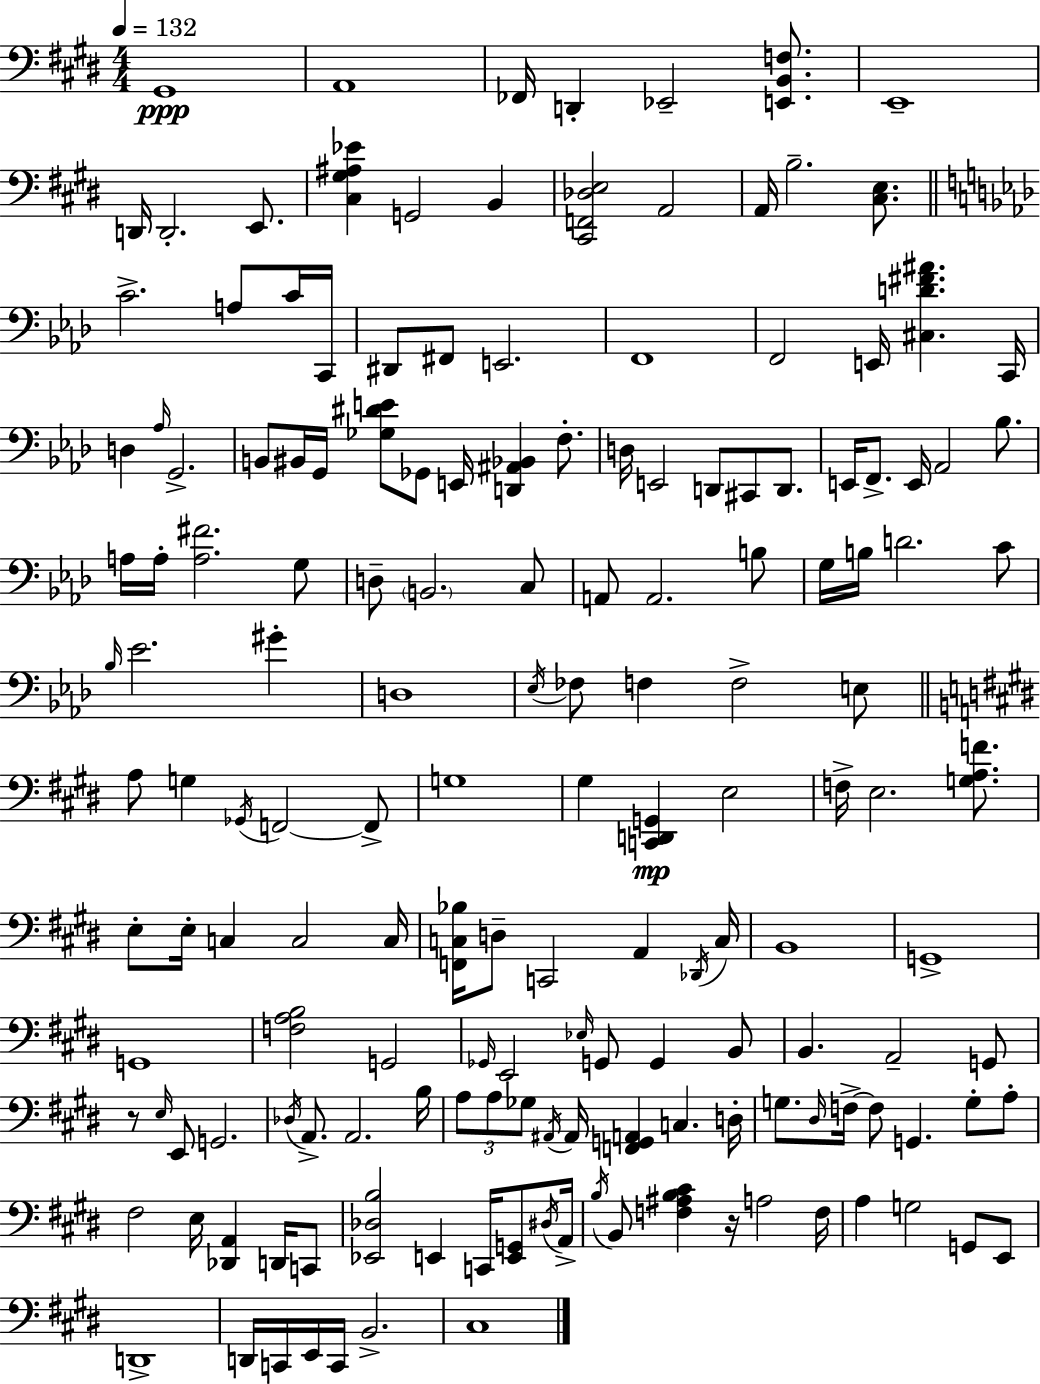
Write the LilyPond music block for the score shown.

{
  \clef bass
  \numericTimeSignature
  \time 4/4
  \key e \major
  \tempo 4 = 132
  gis,1\ppp | a,1 | fes,16 d,4-. ees,2-- <e, b, f>8. | e,1-- | \break d,16 d,2.-. e,8. | <cis gis ais ees'>4 g,2 b,4 | <cis, f, des e>2 a,2 | a,16 b2.-- <cis e>8. | \break \bar "||" \break \key aes \major c'2.-> a8 c'16 c,16 | dis,8 fis,8 e,2. | f,1 | f,2 e,16 <cis d' fis' ais'>4. c,16 | \break d4 \grace { aes16 } g,2.-> | b,8 bis,16 g,16 <ges dis' e'>8 ges,8 e,16 <d, ais, bes,>4 f8.-. | d16 e,2 d,8 cis,8 d,8. | e,16 f,8.-> e,16 aes,2 bes8. | \break a16 a16-. <a fis'>2. g8 | d8-- \parenthesize b,2. c8 | a,8 a,2. b8 | g16 b16 d'2. c'8 | \break \grace { bes16 } ees'2. gis'4-. | d1 | \acciaccatura { ees16 } fes8 f4 f2-> e8 | \bar "||" \break \key e \major a8 g4 \acciaccatura { ges,16 } f,2~ f,8-> | g1 | gis4 <c, d, g,>4\mp e2 | f16-> e2. <g a f'>8. | \break e8-. e16-. c4 c2 c16 | <f, c bes>16 d8-- c,2 a,4 \acciaccatura { des,16 } c16 | b,1 | g,1-> | \break g,1 | <f a b>2 g,2 | \grace { ges,16 } e,2 \grace { ees16 } g,8 g,4 b,8 | b,4. a,2-- g,8 | \break r8 \grace { e16 } e,8 g,2. | \acciaccatura { des16 } a,8.-> a,2. b16 | \tuplet 3/2 { a8 a8 ges8 } \acciaccatura { ais,16 } ais,16 <f, g, a,>4 c4. d16-. | g8. \grace { dis16 } f16->~ f8 g,4. g8-. a8-. | \break fis2 e16 <des, a,>4 d,16 c,8 | <ees, des b>2 e,4 c,16 <e, g,>8 \acciaccatura { dis16 } a,16-> | \acciaccatura { b16 } b,8 <f ais b cis'>4 r16 a2 f16 | a4 g2 g,8 e,8 | \break d,1-> | d,16 c,16 e,16 c,16 b,2.-> | cis1 | \bar "|."
}